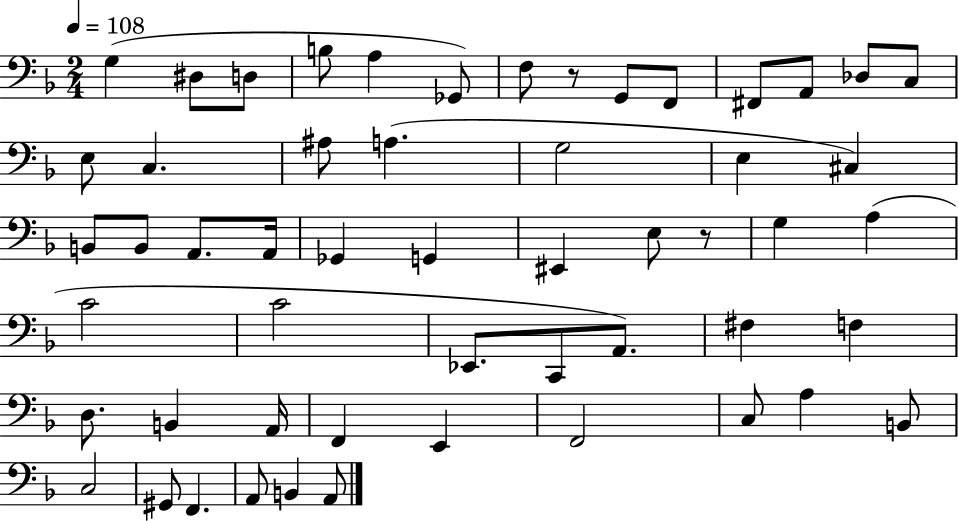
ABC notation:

X:1
T:
M:2/4
L:1/8
Q:1/4=108
K:F clef=bass
(G,2 ^D, =D, | =B, A,2 _G,,) | F, z G,, F,, | ^F,, A,, _D, C, |
E, C,3 | ^A, (=A,3 | G,4 | E,2 ^C,2) |
=B,, =B,, A,,3/2 A,,/2 | _G,,2 =G,,2 | ^E,,2 =E, z | G,2 (A,2 |
C4 | C4 | _E,,3/2 C,, A,,3/2) | ^F,2 =F,2 |
D,3/2 =B,,2 A,,/2 | F,,2 E,,2 | F,,4 | C, A,2 =B,, |
C,4 | ^G,, F,,3 | A,, =B,,2 A,, |]